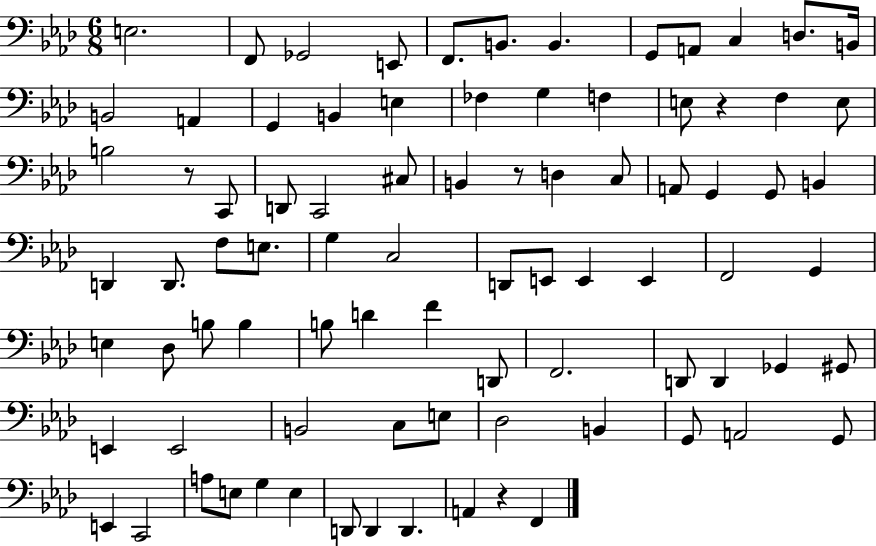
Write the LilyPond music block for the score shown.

{
  \clef bass
  \numericTimeSignature
  \time 6/8
  \key aes \major
  e2. | f,8 ges,2 e,8 | f,8. b,8. b,4. | g,8 a,8 c4 d8. b,16 | \break b,2 a,4 | g,4 b,4 e4 | fes4 g4 f4 | e8 r4 f4 e8 | \break b2 r8 c,8 | d,8 c,2 cis8 | b,4 r8 d4 c8 | a,8 g,4 g,8 b,4 | \break d,4 d,8. f8 e8. | g4 c2 | d,8 e,8 e,4 e,4 | f,2 g,4 | \break e4 des8 b8 b4 | b8 d'4 f'4 d,8 | f,2. | d,8 d,4 ges,4 gis,8 | \break e,4 e,2 | b,2 c8 e8 | des2 b,4 | g,8 a,2 g,8 | \break e,4 c,2 | a8 e8 g4 e4 | d,8 d,4 d,4. | a,4 r4 f,4 | \break \bar "|."
}